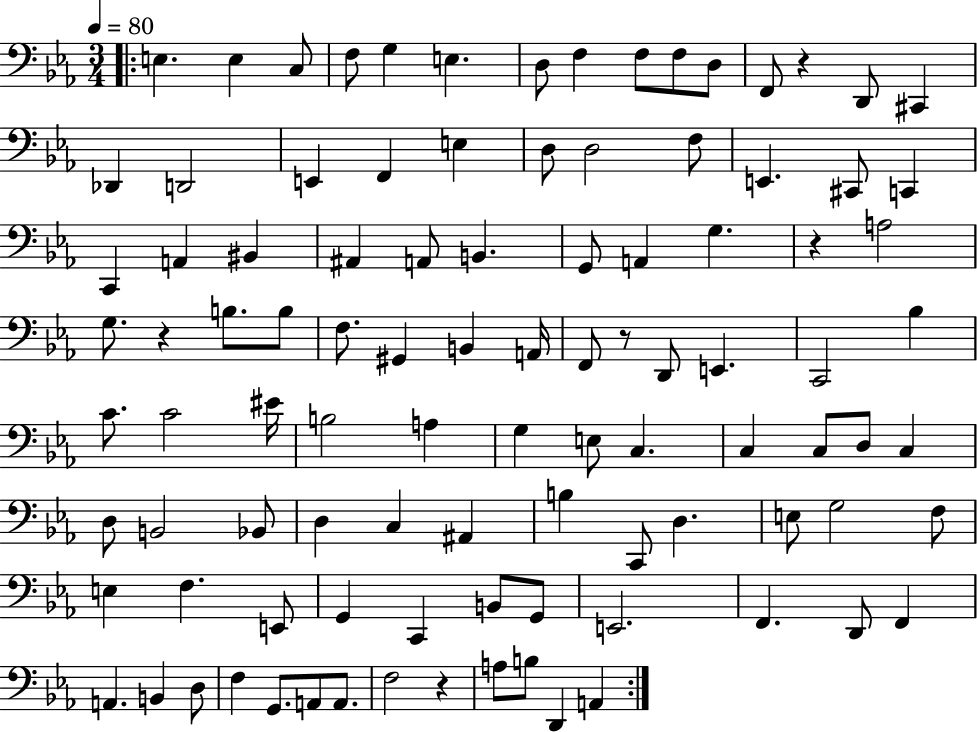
{
  \clef bass
  \numericTimeSignature
  \time 3/4
  \key ees \major
  \tempo 4 = 80
  \repeat volta 2 { \bar ".|:" e4. e4 c8 | f8 g4 e4. | d8 f4 f8 f8 d8 | f,8 r4 d,8 cis,4 | \break des,4 d,2 | e,4 f,4 e4 | d8 d2 f8 | e,4. cis,8 c,4 | \break c,4 a,4 bis,4 | ais,4 a,8 b,4. | g,8 a,4 g4. | r4 a2 | \break g8. r4 b8. b8 | f8. gis,4 b,4 a,16 | f,8 r8 d,8 e,4. | c,2 bes4 | \break c'8. c'2 eis'16 | b2 a4 | g4 e8 c4. | c4 c8 d8 c4 | \break d8 b,2 bes,8 | d4 c4 ais,4 | b4 c,8 d4. | e8 g2 f8 | \break e4 f4. e,8 | g,4 c,4 b,8 g,8 | e,2. | f,4. d,8 f,4 | \break a,4. b,4 d8 | f4 g,8. a,8 a,8. | f2 r4 | a8 b8 d,4 a,4 | \break }
}